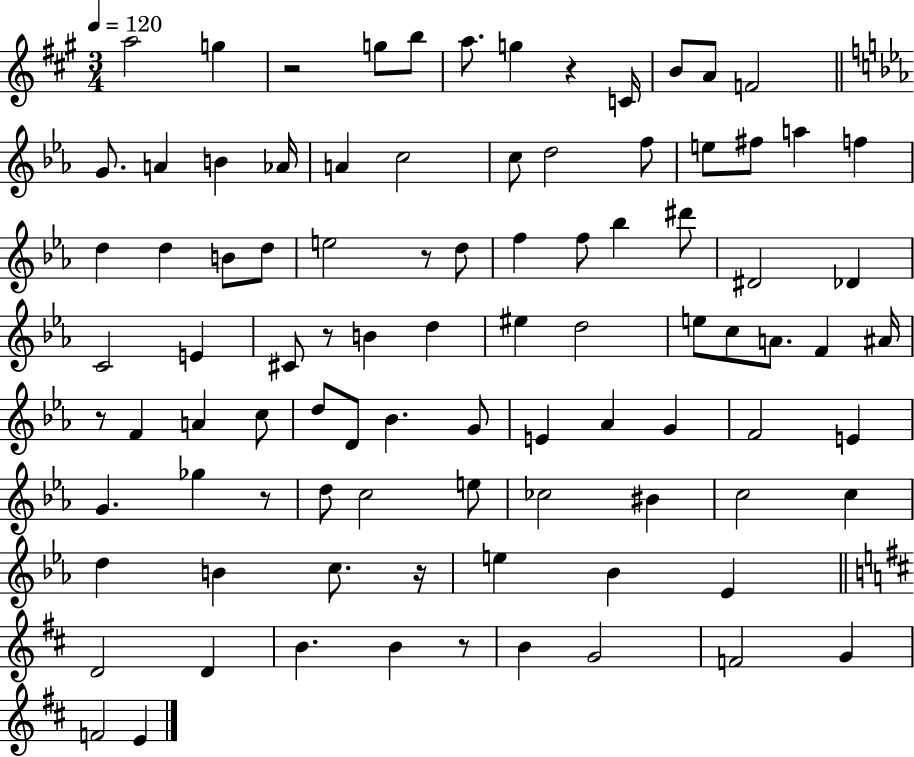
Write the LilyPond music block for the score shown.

{
  \clef treble
  \numericTimeSignature
  \time 3/4
  \key a \major
  \tempo 4 = 120
  a''2 g''4 | r2 g''8 b''8 | a''8. g''4 r4 c'16 | b'8 a'8 f'2 | \break \bar "||" \break \key c \minor g'8. a'4 b'4 aes'16 | a'4 c''2 | c''8 d''2 f''8 | e''8 fis''8 a''4 f''4 | \break d''4 d''4 b'8 d''8 | e''2 r8 d''8 | f''4 f''8 bes''4 dis'''8 | dis'2 des'4 | \break c'2 e'4 | cis'8 r8 b'4 d''4 | eis''4 d''2 | e''8 c''8 a'8. f'4 ais'16 | \break r8 f'4 a'4 c''8 | d''8 d'8 bes'4. g'8 | e'4 aes'4 g'4 | f'2 e'4 | \break g'4. ges''4 r8 | d''8 c''2 e''8 | ces''2 bis'4 | c''2 c''4 | \break d''4 b'4 c''8. r16 | e''4 bes'4 ees'4 | \bar "||" \break \key d \major d'2 d'4 | b'4. b'4 r8 | b'4 g'2 | f'2 g'4 | \break f'2 e'4 | \bar "|."
}